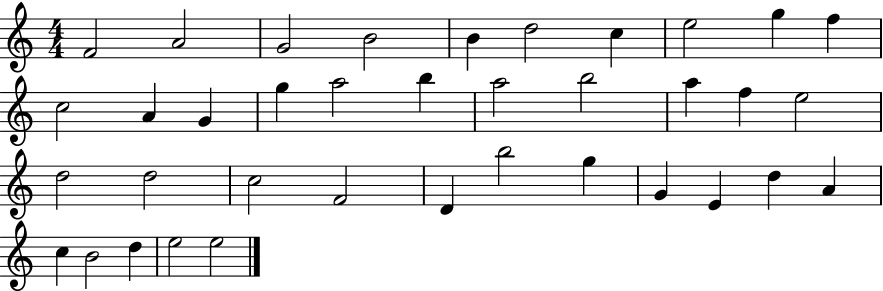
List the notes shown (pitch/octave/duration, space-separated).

F4/h A4/h G4/h B4/h B4/q D5/h C5/q E5/h G5/q F5/q C5/h A4/q G4/q G5/q A5/h B5/q A5/h B5/h A5/q F5/q E5/h D5/h D5/h C5/h F4/h D4/q B5/h G5/q G4/q E4/q D5/q A4/q C5/q B4/h D5/q E5/h E5/h